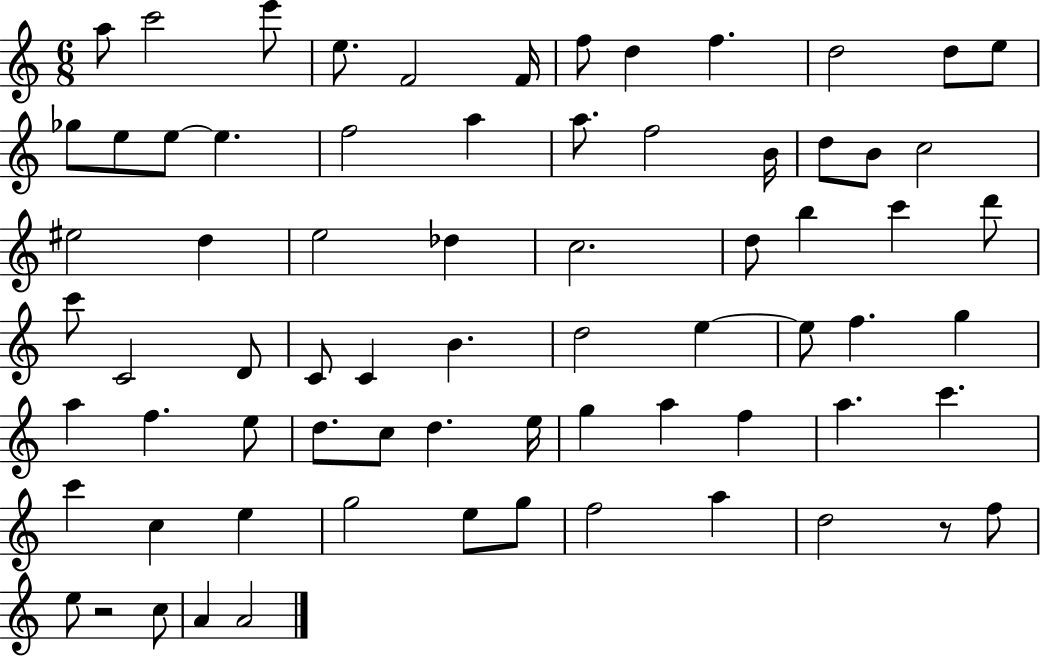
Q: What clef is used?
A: treble